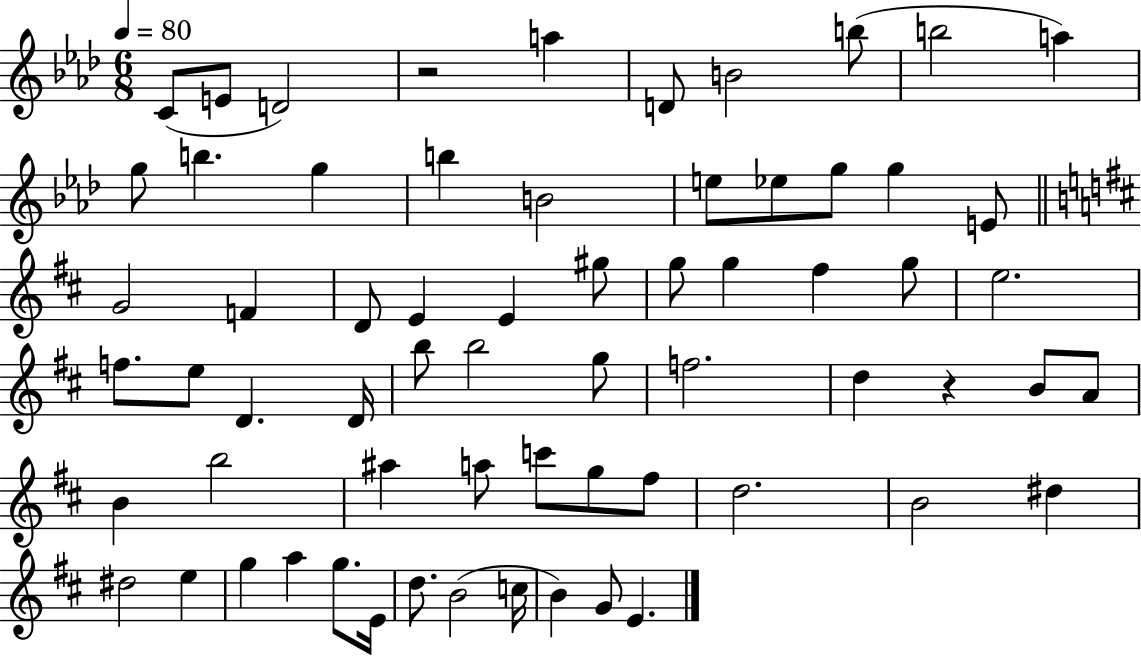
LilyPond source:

{
  \clef treble
  \numericTimeSignature
  \time 6/8
  \key aes \major
  \tempo 4 = 80
  c'8( e'8 d'2) | r2 a''4 | d'8 b'2 b''8( | b''2 a''4) | \break g''8 b''4. g''4 | b''4 b'2 | e''8 ees''8 g''8 g''4 e'8 | \bar "||" \break \key d \major g'2 f'4 | d'8 e'4 e'4 gis''8 | g''8 g''4 fis''4 g''8 | e''2. | \break f''8. e''8 d'4. d'16 | b''8 b''2 g''8 | f''2. | d''4 r4 b'8 a'8 | \break b'4 b''2 | ais''4 a''8 c'''8 g''8 fis''8 | d''2. | b'2 dis''4 | \break dis''2 e''4 | g''4 a''4 g''8. e'16 | d''8. b'2( c''16 | b'4) g'8 e'4. | \break \bar "|."
}